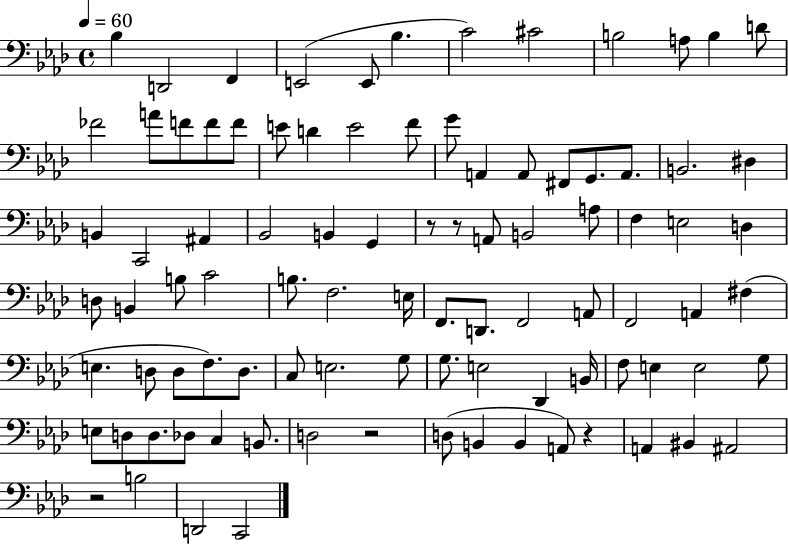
X:1
T:
M:C
L:1/8
Q:1/4=60
K:Ab clef=bass
B,2 =D,,4 F,,2 | (=E,,4 =E,, B,3 | C4) ^C4 | =B,4 =A, =B,2 =D |
_F4 =A =F =F =F | =E =D2 =E4 F | G =A,,2 =A,, ^F,, G,,3/2 =A,,3/2 | =B,,6 ^D,2 |
=B,,2 C,,4 ^A,,2 | B,,4 =B,,2 G,,2 | z z =A,, =B,,4 =A, | F,2 =E,4 =D,2 |
=D, =B,,2 =B, C4 | =B,3/2 F,6 =E,/2 | F,,3/2 =D,,3/2 F,,4 =A,, | F,,4 =A,,2 (^F,2 |
=E,3 =D, =D, F,3/2) =D,3/2 | C, =E,6 G, | G,3/2 =E,4 D,,2 =B,,/2 | F, =E,2 =E,4 G, |
=E, =D, =D,3/2 _D, C,2 =B,,3/2 | =D,4 z4 | (=D, =B,,2 =B,,2 =A,,) z2 | =A,,2 ^B,,2 ^A,,4 |
z4 =B,4 | =D,,4 C,,4 |]